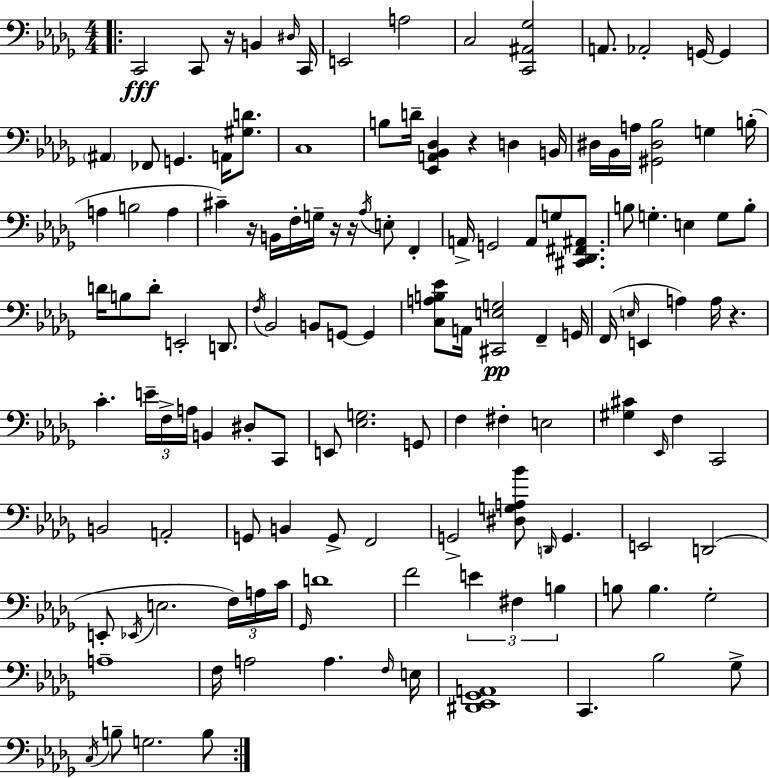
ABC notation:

X:1
T:
M:4/4
L:1/8
K:Bbm clef=bass
|: !fff!C,,4 C,, z/2 =B,,2 {^D,/2} C,,/2 | =E,,4 =A,4 | C,4 [C,,^A,,G,]4 | =A,,3/2 ._A,,4 =G,,/2- =G,,2 |
^A,,2 _F,, =G,,3 =A,,/2 [^G,=D]3/2 | C,8 | =B, !tenuto!=D/2 [E,,=A,,_B,,_D,]2 z2 =D,2 =B,,/2 | ^D,/2 B,,/2 =A,/2 [^G,,^D,B,]4 =G,2 (.=B,/2 |
=A,2 =B,4 =A,2 | !tenuto!^C2) z/2 =B,,/2 .F,/2 !tenuto!=G,/2 z/2 z/2 {/A,/2} .=E, .F,,2 | !accent!=A,,/2 =G,,4 =A,, =G, [^C,,D,,^F,,^A,,]3/2 | =B, .=G,3 =E,2 =G, .=B, |
=D/2 =B, .=D .=E,,4 =D,,3/2 | {/F,/2} B,,4 =B,, =G,,- =G,,2 | [C,=A,=B,E] =A,,/2 !pp![^C,,=E,=G,]4 !tenuto!F,,2 =G,,/2 | (F,,/2 {=E,/2} =E,,2 =A,2) =A,/2 z3 |
.C3 (3!tenuto!=E/2 !accent!F,/2 =A,/2 =B,,2 .^D, C,, | =E,, [_E,=G,]6 =G,, | F,2 .^F,2 =E,4 | [^G,^C]2 {E,,/2} F,2 =C,,4 |
=B,,4 .=A,,4 | =G,, =B,,2 !accent!=G,, F,,4 | !accent!=G,,4 [^D,=G,=A,B] {=D,,/2} =G,,3 | =E,,4 (=D,,4 |
.=E,, {/_E,,/2} =E,6 (3F,/2) =A,/2 C/2 | {G,,/2} =D8 | F4 (3=E2 ^F,2 =B,2 | =B, =B,3 .G,4 |
!tenuto!=A,8 | F,/2 =A,4 =A,3 {F,/2} =E,/2 | [^D,,E,,G,,=A,,]8 | C,,3 B,4 !accent!G, |
{/C,/2} !tenuto!=B, =G,6 =B, :|